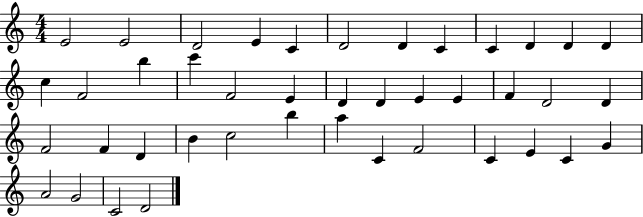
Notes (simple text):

E4/h E4/h D4/h E4/q C4/q D4/h D4/q C4/q C4/q D4/q D4/q D4/q C5/q F4/h B5/q C6/q F4/h E4/q D4/q D4/q E4/q E4/q F4/q D4/h D4/q F4/h F4/q D4/q B4/q C5/h B5/q A5/q C4/q F4/h C4/q E4/q C4/q G4/q A4/h G4/h C4/h D4/h